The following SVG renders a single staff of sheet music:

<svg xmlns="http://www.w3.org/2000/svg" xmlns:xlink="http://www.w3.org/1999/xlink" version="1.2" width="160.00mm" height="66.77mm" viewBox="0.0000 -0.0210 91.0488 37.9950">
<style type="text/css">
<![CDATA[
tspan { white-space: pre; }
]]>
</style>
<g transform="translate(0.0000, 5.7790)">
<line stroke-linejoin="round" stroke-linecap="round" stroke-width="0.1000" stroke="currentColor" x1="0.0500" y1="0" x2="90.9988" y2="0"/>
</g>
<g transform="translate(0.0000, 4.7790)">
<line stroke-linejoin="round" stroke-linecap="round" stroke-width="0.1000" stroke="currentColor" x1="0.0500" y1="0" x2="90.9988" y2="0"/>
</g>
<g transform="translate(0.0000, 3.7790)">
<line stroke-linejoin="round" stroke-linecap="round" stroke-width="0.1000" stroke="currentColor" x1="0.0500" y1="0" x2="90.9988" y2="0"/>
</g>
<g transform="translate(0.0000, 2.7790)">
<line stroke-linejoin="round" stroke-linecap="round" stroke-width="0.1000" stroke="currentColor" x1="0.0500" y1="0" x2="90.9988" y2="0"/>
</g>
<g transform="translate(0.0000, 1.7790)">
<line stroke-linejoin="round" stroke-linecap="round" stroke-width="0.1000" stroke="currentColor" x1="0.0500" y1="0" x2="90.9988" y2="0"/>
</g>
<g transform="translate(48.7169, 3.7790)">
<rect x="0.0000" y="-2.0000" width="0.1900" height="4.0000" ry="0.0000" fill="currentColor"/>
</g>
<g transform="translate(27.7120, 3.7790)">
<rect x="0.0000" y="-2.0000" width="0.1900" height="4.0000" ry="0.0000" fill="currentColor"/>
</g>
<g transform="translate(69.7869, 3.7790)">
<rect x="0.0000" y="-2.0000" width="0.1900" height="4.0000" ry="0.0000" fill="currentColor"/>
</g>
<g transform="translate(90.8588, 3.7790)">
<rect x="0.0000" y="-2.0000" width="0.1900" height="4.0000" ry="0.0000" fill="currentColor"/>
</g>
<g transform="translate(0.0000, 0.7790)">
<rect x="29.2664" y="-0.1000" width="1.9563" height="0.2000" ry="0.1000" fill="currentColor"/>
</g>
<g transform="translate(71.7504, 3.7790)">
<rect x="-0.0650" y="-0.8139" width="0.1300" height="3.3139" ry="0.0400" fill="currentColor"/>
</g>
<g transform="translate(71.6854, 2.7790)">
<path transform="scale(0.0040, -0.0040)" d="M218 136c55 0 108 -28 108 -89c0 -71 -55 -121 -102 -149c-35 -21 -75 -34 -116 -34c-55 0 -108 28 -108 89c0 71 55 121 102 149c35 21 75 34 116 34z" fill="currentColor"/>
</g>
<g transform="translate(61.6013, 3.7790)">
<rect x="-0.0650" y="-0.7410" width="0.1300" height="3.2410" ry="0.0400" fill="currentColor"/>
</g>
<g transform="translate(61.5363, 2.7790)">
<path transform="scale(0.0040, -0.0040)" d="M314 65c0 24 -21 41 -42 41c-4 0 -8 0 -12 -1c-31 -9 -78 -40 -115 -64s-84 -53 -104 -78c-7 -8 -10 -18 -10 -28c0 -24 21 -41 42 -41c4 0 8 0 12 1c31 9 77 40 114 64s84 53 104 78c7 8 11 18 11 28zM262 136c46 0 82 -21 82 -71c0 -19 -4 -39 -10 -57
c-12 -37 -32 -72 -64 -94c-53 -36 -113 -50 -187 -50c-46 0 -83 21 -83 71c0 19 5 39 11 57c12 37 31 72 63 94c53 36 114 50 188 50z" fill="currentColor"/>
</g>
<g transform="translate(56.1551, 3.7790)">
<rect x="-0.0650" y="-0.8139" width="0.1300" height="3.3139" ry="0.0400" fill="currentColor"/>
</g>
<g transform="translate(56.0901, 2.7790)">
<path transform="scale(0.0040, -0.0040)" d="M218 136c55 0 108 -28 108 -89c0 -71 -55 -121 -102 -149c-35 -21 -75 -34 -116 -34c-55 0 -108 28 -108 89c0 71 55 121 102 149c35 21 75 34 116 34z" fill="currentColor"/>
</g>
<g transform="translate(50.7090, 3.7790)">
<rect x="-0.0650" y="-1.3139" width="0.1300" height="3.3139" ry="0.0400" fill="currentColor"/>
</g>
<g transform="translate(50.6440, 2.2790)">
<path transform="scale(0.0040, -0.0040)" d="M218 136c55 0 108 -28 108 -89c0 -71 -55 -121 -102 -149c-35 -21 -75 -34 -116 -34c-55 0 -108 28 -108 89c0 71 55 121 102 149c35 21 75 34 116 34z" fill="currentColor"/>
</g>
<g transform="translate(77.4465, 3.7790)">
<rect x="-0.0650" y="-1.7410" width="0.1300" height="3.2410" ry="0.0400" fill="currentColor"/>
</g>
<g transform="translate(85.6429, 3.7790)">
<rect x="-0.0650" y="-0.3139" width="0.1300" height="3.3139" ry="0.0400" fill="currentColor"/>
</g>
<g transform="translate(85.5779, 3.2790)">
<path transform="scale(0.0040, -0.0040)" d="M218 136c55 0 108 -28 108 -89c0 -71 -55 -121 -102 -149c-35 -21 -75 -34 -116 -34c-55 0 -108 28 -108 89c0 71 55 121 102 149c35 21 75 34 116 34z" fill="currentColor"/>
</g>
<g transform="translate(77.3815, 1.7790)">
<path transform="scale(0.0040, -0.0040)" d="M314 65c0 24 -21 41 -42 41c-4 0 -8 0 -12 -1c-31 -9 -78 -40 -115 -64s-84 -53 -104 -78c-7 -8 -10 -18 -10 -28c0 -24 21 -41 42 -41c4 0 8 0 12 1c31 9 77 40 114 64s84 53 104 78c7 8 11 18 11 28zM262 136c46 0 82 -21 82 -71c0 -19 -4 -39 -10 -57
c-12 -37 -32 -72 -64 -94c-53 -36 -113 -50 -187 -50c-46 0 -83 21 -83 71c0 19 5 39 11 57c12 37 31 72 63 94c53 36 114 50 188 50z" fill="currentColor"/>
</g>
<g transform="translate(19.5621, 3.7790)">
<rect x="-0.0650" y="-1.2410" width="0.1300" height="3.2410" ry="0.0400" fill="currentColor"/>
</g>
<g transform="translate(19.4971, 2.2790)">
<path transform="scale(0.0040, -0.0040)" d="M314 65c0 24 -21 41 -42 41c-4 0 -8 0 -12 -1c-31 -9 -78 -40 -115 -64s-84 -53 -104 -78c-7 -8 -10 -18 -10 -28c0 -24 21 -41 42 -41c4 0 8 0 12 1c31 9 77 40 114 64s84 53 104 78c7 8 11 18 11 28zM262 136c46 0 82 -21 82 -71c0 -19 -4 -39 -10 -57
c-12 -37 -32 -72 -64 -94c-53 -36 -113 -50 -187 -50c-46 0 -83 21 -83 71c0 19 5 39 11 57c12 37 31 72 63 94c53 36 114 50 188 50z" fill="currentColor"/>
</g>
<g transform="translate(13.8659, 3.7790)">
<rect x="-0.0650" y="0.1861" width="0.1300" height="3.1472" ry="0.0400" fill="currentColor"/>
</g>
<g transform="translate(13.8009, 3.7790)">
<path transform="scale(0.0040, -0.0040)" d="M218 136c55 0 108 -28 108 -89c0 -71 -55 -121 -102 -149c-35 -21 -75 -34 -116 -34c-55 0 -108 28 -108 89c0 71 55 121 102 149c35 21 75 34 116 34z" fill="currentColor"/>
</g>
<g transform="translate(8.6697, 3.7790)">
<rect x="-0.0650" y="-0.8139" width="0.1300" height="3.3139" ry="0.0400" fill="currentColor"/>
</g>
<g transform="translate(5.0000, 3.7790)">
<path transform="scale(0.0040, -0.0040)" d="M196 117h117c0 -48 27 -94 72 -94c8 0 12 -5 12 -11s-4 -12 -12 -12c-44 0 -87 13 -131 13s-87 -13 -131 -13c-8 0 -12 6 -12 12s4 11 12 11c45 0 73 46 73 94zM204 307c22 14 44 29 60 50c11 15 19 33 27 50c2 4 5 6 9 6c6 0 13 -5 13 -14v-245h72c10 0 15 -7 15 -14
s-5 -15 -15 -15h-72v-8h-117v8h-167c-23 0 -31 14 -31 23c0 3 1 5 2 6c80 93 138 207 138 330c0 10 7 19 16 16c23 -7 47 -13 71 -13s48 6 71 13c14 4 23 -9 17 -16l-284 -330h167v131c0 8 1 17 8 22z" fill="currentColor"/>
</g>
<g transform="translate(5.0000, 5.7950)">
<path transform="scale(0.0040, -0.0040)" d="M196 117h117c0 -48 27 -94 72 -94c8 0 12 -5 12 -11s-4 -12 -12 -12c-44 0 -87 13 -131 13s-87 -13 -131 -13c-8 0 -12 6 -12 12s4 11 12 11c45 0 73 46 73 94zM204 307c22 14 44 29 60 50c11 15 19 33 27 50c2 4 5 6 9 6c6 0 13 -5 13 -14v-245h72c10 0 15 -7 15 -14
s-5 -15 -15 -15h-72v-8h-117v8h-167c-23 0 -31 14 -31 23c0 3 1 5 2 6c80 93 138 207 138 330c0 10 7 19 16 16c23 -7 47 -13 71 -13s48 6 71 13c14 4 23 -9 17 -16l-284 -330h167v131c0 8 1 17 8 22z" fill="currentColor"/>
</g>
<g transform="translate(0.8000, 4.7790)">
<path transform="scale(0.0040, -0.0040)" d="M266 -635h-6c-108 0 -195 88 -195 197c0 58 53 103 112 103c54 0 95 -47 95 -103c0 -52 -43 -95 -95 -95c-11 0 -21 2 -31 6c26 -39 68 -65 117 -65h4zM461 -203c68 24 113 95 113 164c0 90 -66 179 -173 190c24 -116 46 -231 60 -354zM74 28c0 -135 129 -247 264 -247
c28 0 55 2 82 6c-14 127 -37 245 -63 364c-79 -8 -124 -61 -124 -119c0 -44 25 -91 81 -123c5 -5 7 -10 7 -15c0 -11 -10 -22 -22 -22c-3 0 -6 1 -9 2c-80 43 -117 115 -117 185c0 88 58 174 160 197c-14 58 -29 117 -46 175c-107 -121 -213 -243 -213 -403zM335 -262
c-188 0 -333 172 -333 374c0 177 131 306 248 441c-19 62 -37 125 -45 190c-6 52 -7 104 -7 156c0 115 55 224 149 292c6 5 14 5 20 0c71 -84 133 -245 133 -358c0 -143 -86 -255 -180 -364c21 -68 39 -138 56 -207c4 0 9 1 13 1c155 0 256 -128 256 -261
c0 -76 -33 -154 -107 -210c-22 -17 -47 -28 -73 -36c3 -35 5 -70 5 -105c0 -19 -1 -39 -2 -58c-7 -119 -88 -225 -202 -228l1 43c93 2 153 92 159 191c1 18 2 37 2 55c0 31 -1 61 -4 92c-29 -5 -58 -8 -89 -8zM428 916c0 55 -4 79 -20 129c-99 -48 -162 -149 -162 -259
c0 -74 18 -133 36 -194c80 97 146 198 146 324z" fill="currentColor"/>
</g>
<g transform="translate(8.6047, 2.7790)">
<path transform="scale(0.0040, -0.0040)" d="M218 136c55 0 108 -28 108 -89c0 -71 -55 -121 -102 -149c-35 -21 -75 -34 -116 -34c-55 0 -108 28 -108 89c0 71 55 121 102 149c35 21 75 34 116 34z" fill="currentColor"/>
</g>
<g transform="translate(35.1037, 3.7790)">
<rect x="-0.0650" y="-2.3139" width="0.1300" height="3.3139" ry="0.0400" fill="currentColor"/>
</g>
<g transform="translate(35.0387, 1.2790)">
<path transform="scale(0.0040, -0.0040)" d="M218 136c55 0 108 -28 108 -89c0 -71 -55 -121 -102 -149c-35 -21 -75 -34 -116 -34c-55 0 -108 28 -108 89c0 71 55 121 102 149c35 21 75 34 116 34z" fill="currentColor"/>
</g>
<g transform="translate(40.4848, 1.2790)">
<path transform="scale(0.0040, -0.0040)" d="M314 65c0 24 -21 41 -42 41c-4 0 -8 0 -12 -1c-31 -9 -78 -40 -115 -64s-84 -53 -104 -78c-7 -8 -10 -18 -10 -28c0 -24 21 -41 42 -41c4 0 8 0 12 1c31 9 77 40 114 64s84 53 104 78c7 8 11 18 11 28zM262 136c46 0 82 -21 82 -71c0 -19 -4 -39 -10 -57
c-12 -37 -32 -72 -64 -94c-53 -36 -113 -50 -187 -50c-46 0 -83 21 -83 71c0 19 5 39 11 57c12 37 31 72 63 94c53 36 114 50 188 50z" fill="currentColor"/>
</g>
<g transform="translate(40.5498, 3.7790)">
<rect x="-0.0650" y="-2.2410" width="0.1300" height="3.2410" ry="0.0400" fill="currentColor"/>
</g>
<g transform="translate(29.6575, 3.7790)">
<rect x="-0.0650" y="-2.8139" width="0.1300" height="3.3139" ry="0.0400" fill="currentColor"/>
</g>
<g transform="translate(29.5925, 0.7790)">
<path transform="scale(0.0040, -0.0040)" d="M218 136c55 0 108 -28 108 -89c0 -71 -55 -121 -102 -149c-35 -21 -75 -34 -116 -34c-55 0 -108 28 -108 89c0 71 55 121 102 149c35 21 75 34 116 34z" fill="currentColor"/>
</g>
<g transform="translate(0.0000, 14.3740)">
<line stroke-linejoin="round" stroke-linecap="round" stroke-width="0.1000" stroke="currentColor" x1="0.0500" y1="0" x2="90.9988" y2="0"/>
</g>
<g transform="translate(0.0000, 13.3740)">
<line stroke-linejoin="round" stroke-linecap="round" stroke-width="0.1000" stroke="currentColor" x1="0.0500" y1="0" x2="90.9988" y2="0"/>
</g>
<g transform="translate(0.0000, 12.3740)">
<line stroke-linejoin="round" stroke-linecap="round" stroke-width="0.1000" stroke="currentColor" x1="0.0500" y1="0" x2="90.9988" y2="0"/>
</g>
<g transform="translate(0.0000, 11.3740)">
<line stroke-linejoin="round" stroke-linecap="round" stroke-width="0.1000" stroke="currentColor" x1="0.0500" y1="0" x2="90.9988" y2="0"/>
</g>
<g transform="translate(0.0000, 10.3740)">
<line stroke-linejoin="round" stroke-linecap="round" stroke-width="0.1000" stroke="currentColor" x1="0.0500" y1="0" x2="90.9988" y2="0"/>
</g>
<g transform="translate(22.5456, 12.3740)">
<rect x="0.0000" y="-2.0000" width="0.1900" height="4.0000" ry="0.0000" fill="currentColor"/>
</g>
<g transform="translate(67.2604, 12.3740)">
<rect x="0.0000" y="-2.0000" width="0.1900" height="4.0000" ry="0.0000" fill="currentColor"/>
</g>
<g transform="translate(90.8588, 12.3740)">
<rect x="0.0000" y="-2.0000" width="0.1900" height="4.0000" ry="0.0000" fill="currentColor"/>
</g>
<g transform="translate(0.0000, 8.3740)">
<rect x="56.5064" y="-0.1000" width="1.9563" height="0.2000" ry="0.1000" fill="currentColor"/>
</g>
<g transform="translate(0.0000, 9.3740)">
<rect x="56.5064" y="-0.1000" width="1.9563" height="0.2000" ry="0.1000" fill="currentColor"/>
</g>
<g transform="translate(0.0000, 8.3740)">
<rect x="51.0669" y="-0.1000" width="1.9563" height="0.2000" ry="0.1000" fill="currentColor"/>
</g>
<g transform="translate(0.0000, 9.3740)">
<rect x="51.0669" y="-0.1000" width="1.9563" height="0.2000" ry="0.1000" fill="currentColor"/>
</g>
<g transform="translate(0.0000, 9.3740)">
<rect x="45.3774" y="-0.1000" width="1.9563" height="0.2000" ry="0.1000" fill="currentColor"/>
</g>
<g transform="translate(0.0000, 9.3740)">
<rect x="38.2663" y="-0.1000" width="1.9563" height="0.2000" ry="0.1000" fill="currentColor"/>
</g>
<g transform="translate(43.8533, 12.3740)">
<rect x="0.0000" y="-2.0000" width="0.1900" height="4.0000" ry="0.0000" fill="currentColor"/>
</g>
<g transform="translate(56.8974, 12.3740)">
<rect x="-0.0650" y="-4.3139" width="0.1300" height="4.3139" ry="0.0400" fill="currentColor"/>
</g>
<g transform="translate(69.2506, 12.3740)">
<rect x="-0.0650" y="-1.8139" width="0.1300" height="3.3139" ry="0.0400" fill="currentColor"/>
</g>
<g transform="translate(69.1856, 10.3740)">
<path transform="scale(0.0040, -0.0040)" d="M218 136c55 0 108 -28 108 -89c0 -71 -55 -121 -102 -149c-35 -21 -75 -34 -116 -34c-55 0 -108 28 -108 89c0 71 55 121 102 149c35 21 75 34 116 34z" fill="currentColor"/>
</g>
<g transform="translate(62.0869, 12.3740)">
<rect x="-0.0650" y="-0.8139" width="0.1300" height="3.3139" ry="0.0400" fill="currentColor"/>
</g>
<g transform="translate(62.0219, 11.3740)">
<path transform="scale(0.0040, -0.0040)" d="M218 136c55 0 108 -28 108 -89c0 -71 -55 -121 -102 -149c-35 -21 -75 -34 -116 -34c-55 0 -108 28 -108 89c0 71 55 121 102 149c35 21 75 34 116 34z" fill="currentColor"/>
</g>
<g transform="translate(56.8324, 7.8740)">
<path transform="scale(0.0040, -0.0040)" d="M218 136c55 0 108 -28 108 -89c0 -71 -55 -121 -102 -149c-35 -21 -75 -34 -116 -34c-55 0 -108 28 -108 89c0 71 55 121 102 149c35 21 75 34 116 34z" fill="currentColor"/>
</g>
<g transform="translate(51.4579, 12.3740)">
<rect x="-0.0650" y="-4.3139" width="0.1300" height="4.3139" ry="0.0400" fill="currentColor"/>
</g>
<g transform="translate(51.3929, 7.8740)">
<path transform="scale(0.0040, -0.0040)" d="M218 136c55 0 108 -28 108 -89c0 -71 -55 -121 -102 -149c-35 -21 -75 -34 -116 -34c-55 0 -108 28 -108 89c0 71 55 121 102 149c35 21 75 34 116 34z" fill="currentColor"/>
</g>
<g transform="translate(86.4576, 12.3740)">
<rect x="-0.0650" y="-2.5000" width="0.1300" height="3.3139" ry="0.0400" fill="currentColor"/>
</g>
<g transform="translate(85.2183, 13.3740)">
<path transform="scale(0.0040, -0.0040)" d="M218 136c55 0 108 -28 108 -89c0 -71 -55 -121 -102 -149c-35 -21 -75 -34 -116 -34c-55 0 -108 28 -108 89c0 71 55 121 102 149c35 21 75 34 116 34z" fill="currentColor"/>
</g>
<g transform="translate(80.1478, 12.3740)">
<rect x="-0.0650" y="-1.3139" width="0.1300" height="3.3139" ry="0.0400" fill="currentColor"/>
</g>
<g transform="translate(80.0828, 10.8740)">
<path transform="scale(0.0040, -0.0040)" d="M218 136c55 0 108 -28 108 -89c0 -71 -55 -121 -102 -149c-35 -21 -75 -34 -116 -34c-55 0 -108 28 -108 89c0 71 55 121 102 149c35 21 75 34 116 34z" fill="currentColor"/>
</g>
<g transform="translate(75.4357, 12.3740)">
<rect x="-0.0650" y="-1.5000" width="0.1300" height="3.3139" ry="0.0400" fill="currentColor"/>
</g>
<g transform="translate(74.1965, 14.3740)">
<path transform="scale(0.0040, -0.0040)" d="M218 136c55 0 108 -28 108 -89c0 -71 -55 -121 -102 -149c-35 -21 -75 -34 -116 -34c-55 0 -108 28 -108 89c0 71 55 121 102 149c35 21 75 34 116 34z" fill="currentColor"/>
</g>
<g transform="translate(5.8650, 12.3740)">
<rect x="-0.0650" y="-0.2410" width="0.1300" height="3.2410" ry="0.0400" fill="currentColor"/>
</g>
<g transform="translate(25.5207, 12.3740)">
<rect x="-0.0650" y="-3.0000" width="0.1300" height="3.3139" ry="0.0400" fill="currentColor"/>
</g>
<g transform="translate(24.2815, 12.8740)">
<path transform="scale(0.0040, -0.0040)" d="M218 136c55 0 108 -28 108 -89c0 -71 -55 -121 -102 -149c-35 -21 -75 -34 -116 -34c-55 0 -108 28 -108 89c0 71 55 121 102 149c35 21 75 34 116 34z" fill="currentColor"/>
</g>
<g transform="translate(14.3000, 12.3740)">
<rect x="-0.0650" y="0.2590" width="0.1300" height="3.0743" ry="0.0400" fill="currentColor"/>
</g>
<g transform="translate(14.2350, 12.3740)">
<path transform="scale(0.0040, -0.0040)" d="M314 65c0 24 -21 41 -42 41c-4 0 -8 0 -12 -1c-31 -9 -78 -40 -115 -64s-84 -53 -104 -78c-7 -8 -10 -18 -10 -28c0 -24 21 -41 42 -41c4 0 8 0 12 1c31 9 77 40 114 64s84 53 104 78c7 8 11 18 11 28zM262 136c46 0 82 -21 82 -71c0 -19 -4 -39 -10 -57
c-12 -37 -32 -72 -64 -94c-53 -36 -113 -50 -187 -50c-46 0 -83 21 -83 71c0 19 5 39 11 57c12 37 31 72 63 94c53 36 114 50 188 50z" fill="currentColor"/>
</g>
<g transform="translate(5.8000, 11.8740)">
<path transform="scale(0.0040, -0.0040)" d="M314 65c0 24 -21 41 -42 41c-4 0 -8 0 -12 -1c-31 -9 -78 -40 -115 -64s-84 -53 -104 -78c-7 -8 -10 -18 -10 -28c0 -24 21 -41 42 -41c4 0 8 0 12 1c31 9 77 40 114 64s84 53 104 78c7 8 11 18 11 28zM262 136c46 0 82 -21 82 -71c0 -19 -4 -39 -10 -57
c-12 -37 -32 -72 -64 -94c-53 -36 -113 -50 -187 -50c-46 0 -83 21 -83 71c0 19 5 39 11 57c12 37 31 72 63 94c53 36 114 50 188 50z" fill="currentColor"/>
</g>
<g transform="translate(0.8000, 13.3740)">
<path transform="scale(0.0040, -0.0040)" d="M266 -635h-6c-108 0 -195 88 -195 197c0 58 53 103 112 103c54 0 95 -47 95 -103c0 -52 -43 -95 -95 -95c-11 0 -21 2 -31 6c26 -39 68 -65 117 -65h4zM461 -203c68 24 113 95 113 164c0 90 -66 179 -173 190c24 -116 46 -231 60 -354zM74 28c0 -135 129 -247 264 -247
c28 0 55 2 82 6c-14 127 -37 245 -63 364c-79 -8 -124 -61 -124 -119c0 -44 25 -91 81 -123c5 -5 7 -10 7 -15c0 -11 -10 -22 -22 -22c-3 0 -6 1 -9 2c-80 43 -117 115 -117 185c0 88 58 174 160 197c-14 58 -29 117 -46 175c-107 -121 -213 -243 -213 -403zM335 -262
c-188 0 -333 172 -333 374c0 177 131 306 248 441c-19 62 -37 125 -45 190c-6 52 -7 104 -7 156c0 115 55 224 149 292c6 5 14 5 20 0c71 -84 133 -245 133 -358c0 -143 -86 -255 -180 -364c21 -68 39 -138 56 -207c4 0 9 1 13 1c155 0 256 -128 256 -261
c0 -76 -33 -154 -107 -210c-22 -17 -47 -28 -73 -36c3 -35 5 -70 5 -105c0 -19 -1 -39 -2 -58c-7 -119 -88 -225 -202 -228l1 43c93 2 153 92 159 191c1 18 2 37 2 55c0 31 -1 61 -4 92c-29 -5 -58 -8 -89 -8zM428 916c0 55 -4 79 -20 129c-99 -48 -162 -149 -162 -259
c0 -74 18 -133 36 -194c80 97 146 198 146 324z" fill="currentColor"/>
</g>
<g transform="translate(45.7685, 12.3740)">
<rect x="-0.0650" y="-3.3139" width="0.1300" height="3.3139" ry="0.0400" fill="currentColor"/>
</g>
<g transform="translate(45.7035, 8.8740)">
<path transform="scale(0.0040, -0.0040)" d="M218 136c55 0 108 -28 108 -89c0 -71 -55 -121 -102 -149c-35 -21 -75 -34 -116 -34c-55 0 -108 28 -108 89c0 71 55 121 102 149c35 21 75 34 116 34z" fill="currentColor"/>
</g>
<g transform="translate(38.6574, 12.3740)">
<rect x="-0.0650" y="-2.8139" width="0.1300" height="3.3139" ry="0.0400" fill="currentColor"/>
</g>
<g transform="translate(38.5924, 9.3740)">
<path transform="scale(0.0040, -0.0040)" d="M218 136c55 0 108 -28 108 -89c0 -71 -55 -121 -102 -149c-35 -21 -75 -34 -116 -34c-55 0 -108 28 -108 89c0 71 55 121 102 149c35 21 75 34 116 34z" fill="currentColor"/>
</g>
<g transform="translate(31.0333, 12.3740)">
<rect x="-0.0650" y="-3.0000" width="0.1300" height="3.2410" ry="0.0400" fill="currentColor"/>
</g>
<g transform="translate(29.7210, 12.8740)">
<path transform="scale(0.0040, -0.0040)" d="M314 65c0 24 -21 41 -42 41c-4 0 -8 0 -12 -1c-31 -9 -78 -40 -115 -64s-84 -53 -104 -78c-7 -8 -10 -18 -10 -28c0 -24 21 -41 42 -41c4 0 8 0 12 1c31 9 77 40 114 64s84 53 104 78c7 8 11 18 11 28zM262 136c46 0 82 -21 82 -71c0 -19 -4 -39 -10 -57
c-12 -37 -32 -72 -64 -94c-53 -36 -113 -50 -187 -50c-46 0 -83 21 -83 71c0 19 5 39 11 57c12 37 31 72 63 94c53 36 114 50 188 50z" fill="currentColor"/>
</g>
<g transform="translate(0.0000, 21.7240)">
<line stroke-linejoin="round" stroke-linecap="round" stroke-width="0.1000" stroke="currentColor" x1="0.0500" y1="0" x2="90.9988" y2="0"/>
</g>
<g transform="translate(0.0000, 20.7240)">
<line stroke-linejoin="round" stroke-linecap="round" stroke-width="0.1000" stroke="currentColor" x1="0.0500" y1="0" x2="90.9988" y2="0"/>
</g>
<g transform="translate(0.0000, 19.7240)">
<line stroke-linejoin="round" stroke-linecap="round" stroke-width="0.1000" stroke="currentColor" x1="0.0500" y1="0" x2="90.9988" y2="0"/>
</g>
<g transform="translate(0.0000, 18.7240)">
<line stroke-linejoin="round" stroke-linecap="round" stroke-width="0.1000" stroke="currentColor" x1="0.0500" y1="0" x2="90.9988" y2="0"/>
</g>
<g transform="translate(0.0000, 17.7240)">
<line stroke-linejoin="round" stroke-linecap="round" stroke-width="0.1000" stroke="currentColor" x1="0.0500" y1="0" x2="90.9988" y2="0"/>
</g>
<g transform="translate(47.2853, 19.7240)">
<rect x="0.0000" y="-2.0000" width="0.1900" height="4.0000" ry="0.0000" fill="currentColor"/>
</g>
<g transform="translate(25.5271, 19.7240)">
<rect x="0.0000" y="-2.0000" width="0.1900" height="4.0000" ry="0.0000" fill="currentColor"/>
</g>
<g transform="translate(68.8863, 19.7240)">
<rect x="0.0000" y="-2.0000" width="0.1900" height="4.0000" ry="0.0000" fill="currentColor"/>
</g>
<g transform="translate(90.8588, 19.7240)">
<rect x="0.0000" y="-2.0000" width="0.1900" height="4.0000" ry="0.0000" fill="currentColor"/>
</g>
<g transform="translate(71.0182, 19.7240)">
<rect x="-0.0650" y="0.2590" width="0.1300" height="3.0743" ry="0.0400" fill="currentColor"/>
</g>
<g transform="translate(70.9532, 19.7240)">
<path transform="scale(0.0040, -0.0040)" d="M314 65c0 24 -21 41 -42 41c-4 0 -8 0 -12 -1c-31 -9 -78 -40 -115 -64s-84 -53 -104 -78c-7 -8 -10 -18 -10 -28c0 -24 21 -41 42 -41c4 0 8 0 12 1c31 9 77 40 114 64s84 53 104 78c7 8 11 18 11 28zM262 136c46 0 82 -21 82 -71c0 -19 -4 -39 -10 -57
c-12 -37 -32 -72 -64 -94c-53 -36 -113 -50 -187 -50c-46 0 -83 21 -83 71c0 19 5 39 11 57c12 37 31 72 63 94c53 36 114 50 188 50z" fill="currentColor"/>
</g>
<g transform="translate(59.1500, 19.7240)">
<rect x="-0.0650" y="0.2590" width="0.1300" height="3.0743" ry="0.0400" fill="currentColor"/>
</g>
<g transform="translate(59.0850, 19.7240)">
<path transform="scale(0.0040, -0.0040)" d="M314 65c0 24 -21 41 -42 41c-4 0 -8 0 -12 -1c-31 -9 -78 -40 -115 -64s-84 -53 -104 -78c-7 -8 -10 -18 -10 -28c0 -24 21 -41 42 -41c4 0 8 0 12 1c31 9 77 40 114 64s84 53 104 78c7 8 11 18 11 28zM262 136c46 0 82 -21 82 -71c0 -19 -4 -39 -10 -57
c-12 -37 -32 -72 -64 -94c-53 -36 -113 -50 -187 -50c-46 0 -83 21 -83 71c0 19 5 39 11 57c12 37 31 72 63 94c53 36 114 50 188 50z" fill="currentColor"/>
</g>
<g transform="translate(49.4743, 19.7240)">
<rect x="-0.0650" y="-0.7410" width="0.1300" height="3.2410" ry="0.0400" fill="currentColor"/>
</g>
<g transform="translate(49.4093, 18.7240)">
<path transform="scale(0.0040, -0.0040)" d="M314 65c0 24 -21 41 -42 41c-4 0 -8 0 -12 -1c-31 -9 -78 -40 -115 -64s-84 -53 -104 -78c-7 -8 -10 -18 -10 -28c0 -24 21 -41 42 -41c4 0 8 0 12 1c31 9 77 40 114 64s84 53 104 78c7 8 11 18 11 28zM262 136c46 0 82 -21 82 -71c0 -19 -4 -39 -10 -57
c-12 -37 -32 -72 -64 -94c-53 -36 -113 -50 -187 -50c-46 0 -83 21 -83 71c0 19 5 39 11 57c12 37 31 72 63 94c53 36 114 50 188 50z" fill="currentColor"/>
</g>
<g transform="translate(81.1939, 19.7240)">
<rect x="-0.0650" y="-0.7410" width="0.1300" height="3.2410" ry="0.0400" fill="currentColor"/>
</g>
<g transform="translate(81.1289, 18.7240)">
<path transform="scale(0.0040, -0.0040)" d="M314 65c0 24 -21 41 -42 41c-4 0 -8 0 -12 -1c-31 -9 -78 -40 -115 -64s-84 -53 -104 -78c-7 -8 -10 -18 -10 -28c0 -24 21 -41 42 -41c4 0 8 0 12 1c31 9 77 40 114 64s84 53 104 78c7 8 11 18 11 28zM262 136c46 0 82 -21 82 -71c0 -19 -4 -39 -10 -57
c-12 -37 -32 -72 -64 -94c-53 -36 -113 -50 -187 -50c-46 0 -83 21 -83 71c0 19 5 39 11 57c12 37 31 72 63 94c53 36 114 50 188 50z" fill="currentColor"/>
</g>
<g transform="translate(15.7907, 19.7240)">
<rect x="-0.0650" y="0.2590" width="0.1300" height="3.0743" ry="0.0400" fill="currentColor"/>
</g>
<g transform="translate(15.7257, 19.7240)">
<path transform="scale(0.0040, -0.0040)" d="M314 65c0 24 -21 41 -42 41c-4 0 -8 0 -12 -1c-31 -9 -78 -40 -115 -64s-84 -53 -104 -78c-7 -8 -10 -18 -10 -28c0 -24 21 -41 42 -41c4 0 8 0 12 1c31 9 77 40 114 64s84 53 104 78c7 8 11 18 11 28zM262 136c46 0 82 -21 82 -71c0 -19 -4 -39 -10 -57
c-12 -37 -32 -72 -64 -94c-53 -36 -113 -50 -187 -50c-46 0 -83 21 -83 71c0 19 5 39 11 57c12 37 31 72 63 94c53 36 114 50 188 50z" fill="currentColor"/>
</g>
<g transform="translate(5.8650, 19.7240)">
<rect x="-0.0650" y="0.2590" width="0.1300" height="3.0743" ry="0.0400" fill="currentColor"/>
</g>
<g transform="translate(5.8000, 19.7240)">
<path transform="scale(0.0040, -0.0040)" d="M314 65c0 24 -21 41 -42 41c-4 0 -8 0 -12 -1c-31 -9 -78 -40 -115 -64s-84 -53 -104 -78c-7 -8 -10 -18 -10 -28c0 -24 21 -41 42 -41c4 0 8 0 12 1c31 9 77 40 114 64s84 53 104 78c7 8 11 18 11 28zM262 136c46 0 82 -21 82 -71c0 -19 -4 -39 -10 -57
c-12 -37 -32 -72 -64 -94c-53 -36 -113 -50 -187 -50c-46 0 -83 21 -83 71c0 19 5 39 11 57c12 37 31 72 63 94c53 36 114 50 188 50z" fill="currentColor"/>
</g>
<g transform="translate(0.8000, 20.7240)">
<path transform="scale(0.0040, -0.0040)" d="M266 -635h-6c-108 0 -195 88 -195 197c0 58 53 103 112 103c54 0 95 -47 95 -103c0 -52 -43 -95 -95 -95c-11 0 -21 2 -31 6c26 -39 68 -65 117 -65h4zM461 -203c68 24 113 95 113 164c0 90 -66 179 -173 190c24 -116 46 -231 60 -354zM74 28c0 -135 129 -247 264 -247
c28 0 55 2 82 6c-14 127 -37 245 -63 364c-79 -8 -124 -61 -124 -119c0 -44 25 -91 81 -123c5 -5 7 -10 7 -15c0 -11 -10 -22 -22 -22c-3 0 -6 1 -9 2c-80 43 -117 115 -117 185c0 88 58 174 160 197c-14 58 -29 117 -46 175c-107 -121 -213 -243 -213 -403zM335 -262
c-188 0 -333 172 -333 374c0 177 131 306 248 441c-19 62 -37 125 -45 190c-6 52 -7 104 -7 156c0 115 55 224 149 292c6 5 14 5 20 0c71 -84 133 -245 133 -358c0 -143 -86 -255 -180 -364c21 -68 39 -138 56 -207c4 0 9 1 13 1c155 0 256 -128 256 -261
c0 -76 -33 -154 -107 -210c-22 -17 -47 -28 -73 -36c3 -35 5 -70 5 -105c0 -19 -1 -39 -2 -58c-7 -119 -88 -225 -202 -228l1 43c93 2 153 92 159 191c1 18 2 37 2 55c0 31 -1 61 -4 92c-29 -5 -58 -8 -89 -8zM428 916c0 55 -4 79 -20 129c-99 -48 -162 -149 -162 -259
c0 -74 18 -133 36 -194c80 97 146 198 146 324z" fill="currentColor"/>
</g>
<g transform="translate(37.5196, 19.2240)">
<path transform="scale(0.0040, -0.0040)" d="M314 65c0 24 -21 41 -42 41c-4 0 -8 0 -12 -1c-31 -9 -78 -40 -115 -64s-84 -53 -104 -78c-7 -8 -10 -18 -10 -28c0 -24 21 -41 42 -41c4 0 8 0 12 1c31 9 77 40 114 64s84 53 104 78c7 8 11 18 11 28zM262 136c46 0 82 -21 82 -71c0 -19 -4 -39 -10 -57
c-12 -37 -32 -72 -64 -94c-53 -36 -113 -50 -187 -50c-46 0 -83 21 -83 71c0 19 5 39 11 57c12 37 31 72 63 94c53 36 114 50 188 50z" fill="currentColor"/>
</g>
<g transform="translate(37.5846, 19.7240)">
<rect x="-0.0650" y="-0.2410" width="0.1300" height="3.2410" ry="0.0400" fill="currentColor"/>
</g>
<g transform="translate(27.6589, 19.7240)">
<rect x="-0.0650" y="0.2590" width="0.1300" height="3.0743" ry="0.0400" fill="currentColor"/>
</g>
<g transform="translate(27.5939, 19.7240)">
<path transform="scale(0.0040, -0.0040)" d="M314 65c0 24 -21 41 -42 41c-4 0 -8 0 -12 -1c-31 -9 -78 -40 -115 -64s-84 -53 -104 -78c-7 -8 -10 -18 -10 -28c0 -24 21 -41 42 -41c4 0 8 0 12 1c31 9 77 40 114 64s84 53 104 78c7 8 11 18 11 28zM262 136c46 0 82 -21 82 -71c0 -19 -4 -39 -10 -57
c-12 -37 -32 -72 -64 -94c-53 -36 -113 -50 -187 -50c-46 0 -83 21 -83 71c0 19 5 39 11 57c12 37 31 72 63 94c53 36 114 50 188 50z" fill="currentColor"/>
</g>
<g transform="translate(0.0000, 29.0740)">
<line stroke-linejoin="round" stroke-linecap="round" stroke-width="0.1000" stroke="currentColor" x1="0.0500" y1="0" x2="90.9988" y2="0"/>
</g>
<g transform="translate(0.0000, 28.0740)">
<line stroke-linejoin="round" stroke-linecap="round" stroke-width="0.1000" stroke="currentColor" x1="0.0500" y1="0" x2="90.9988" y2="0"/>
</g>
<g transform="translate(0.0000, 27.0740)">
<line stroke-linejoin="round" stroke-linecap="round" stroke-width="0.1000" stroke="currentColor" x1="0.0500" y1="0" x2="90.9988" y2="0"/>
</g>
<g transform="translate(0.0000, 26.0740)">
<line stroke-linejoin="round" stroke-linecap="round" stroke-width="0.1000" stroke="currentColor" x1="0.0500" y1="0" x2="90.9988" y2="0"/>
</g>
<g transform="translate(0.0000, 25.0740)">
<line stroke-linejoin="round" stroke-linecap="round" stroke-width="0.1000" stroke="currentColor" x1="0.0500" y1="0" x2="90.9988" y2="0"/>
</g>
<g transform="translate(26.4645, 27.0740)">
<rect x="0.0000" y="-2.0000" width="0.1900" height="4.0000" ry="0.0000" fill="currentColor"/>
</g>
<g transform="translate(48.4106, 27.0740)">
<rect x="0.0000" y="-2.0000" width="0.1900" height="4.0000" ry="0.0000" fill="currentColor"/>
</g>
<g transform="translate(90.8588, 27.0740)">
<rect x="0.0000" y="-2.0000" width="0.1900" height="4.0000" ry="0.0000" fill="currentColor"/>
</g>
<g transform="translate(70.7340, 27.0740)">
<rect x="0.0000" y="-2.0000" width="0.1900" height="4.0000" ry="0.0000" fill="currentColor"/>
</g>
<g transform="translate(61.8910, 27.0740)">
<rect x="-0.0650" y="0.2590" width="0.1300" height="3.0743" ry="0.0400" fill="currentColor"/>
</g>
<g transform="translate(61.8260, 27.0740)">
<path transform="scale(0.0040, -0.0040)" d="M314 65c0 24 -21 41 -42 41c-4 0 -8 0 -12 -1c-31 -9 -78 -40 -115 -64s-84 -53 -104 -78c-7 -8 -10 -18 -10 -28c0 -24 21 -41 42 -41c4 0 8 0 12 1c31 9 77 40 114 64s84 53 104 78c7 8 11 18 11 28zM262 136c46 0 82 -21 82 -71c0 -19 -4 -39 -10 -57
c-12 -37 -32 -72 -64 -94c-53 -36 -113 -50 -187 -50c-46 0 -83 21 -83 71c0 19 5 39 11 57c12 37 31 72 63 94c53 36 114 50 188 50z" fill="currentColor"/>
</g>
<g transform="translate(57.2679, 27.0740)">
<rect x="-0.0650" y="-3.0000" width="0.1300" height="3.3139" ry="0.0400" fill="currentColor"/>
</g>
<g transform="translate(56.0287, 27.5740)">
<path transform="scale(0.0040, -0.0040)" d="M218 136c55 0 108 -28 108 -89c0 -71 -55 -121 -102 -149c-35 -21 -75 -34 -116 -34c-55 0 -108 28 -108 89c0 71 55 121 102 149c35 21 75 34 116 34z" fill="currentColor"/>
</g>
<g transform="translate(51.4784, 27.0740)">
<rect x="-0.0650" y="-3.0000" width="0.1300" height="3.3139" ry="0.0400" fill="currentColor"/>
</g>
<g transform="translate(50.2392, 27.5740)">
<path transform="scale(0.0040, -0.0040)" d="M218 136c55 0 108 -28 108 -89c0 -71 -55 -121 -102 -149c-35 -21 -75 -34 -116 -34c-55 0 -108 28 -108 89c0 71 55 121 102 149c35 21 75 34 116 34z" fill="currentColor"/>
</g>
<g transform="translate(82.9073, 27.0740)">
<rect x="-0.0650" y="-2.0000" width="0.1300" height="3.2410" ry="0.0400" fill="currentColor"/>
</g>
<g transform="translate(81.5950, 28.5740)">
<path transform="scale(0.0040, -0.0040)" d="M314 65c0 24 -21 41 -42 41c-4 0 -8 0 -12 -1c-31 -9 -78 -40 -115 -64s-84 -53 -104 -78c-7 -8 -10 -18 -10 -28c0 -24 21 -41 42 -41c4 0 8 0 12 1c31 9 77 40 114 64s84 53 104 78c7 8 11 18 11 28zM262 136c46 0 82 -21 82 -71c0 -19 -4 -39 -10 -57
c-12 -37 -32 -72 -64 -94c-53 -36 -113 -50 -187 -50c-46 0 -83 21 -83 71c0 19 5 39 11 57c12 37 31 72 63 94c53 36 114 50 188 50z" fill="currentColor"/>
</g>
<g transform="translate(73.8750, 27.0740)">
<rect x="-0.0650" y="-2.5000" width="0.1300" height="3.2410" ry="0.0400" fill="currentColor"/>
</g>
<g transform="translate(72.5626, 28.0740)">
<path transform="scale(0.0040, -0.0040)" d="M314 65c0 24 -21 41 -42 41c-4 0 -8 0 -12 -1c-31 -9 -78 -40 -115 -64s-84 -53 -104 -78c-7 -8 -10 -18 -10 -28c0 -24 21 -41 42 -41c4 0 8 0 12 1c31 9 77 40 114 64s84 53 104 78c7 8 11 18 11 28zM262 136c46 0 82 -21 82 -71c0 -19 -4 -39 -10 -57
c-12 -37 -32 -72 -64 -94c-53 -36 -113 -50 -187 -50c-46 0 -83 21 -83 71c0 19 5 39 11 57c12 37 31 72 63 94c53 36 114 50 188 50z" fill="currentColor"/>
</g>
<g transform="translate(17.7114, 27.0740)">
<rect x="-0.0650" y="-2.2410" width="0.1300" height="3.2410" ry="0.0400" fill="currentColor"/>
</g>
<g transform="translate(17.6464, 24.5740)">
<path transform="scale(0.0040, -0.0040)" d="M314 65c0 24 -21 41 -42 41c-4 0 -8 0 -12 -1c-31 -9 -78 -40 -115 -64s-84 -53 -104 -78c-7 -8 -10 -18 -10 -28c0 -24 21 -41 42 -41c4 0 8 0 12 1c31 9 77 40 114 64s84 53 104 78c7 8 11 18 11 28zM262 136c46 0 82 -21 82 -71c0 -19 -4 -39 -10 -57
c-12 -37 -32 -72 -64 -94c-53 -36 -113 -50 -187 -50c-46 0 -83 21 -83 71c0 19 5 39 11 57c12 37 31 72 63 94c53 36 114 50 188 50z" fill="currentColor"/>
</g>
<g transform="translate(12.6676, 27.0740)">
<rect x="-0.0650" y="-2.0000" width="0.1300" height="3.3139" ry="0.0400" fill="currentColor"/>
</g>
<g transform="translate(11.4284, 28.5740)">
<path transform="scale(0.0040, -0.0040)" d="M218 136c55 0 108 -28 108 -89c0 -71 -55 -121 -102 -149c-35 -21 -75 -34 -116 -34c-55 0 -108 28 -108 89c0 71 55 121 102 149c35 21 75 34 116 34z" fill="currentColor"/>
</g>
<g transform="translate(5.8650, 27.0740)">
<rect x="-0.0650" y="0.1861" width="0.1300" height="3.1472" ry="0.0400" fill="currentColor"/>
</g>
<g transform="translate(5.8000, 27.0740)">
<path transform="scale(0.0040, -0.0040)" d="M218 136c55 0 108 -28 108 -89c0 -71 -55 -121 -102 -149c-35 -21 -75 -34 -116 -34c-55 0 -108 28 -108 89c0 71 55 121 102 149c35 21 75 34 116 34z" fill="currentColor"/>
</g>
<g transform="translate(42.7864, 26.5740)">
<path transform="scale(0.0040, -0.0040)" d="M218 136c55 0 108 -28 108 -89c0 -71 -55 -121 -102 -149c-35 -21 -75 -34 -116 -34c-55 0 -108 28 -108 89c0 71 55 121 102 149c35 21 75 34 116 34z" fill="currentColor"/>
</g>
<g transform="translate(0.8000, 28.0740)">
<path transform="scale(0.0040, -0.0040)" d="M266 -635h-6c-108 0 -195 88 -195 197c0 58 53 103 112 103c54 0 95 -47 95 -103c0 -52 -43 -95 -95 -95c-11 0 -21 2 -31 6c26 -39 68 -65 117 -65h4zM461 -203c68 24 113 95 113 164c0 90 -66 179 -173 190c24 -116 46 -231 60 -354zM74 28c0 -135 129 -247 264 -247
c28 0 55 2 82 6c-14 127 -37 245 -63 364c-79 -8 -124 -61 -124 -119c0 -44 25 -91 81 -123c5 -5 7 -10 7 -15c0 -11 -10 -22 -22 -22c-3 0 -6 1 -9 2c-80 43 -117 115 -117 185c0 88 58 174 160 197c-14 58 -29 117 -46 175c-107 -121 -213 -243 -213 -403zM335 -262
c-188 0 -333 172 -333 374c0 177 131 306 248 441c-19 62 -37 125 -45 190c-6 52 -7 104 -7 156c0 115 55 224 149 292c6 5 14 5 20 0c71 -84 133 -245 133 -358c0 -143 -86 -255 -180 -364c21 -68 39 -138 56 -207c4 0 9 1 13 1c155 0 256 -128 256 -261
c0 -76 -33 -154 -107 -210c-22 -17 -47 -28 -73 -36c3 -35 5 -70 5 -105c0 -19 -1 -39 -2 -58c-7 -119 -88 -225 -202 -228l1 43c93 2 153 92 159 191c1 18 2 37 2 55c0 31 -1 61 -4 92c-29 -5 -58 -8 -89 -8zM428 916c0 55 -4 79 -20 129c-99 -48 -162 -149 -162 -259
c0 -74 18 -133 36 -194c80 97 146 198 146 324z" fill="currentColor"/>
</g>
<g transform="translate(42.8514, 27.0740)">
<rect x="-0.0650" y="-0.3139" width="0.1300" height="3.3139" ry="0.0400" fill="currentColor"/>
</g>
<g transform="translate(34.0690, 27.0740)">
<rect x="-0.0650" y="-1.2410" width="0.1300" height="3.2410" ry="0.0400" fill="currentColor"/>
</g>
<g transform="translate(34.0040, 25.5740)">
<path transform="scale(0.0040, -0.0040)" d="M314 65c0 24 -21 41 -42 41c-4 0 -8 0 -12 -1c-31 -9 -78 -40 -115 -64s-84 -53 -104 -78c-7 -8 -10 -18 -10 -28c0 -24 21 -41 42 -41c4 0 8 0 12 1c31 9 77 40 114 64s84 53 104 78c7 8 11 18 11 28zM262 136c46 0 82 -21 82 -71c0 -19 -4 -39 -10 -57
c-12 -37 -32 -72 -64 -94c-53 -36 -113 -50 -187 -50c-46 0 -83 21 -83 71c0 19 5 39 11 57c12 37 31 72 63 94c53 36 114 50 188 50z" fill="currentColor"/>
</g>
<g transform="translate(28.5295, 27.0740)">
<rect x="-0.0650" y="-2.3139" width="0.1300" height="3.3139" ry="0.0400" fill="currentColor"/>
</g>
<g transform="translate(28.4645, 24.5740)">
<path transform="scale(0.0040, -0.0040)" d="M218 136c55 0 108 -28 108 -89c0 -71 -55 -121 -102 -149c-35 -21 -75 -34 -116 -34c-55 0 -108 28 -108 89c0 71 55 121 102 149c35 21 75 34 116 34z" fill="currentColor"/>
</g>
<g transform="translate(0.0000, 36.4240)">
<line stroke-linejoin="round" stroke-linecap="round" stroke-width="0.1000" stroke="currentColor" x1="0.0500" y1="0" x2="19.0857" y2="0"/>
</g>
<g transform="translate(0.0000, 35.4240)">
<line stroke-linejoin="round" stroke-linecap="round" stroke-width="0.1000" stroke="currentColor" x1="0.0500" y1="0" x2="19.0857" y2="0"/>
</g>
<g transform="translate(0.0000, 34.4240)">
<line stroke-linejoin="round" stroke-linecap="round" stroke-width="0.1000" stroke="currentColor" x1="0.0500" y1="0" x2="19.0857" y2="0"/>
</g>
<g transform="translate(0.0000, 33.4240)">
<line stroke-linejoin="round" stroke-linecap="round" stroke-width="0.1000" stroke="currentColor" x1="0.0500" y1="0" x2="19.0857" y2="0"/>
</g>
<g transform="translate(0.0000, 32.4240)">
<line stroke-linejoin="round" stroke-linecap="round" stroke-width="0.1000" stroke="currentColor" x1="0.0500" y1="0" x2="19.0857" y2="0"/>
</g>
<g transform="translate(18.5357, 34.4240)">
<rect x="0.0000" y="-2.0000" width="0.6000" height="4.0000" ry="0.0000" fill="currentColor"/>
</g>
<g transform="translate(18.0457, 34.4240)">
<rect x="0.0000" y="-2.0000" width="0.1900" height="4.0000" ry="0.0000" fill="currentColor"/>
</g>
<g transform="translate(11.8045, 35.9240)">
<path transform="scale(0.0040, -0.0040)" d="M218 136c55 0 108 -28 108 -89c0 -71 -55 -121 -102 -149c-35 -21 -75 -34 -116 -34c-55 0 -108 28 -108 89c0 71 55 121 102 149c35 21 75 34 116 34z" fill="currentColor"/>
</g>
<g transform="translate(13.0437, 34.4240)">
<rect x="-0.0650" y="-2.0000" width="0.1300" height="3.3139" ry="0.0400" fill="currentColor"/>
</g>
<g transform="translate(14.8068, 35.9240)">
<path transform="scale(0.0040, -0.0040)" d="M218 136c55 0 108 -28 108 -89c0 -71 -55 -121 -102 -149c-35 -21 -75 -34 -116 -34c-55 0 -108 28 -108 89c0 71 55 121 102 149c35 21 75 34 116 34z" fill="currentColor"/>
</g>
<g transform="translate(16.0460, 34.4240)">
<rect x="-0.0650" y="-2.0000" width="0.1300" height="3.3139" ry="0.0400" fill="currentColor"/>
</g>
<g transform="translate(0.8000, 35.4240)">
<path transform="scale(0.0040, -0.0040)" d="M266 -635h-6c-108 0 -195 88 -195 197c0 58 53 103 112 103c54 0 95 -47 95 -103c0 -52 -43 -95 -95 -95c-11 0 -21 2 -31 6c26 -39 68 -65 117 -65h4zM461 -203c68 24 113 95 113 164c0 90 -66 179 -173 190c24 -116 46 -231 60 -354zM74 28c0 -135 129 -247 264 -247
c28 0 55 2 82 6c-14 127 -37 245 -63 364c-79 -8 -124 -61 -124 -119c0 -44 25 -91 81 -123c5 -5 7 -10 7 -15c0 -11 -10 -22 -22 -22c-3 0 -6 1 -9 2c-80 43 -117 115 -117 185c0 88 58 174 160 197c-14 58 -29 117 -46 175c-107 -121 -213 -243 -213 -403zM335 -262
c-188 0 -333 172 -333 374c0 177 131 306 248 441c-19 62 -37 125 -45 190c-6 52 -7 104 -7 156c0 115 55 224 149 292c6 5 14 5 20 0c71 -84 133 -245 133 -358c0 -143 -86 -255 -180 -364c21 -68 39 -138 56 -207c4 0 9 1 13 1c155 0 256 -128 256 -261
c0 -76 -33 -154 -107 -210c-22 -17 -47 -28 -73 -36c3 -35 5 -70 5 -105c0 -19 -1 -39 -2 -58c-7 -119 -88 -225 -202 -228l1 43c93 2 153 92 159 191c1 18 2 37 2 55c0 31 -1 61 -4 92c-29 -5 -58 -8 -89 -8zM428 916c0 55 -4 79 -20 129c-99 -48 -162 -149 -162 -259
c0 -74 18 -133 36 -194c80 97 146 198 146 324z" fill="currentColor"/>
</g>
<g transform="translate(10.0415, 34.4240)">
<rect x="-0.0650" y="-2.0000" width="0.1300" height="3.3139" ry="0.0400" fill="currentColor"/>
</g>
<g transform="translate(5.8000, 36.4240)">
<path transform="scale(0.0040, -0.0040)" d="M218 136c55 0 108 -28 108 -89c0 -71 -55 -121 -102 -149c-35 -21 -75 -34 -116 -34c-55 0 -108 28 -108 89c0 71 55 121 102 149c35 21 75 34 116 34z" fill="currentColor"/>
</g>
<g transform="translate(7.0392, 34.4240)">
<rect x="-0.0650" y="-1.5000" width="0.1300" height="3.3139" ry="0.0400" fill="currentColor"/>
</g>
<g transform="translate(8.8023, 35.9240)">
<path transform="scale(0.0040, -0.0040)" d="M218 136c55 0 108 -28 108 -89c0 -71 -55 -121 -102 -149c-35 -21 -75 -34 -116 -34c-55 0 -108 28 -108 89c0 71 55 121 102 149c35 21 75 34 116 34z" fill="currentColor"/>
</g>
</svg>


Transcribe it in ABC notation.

X:1
T:
M:4/4
L:1/8
K:C
d2 B2 e4 | a2 g2 g4 | e2 d2 d4 | d2 f4 c2 |
c4 B4 | A2 A4 a2 | b2 d'2 d'2 d2 | f2 E2 e2 G2 |
B4 B4 | B4 c4 | d4 B4 | B4 d4 |
B2 F2 g4 | g2 e4 c2 | A2 A2 B4 | G4 F4 |
E2 F2 F2 F2 |]